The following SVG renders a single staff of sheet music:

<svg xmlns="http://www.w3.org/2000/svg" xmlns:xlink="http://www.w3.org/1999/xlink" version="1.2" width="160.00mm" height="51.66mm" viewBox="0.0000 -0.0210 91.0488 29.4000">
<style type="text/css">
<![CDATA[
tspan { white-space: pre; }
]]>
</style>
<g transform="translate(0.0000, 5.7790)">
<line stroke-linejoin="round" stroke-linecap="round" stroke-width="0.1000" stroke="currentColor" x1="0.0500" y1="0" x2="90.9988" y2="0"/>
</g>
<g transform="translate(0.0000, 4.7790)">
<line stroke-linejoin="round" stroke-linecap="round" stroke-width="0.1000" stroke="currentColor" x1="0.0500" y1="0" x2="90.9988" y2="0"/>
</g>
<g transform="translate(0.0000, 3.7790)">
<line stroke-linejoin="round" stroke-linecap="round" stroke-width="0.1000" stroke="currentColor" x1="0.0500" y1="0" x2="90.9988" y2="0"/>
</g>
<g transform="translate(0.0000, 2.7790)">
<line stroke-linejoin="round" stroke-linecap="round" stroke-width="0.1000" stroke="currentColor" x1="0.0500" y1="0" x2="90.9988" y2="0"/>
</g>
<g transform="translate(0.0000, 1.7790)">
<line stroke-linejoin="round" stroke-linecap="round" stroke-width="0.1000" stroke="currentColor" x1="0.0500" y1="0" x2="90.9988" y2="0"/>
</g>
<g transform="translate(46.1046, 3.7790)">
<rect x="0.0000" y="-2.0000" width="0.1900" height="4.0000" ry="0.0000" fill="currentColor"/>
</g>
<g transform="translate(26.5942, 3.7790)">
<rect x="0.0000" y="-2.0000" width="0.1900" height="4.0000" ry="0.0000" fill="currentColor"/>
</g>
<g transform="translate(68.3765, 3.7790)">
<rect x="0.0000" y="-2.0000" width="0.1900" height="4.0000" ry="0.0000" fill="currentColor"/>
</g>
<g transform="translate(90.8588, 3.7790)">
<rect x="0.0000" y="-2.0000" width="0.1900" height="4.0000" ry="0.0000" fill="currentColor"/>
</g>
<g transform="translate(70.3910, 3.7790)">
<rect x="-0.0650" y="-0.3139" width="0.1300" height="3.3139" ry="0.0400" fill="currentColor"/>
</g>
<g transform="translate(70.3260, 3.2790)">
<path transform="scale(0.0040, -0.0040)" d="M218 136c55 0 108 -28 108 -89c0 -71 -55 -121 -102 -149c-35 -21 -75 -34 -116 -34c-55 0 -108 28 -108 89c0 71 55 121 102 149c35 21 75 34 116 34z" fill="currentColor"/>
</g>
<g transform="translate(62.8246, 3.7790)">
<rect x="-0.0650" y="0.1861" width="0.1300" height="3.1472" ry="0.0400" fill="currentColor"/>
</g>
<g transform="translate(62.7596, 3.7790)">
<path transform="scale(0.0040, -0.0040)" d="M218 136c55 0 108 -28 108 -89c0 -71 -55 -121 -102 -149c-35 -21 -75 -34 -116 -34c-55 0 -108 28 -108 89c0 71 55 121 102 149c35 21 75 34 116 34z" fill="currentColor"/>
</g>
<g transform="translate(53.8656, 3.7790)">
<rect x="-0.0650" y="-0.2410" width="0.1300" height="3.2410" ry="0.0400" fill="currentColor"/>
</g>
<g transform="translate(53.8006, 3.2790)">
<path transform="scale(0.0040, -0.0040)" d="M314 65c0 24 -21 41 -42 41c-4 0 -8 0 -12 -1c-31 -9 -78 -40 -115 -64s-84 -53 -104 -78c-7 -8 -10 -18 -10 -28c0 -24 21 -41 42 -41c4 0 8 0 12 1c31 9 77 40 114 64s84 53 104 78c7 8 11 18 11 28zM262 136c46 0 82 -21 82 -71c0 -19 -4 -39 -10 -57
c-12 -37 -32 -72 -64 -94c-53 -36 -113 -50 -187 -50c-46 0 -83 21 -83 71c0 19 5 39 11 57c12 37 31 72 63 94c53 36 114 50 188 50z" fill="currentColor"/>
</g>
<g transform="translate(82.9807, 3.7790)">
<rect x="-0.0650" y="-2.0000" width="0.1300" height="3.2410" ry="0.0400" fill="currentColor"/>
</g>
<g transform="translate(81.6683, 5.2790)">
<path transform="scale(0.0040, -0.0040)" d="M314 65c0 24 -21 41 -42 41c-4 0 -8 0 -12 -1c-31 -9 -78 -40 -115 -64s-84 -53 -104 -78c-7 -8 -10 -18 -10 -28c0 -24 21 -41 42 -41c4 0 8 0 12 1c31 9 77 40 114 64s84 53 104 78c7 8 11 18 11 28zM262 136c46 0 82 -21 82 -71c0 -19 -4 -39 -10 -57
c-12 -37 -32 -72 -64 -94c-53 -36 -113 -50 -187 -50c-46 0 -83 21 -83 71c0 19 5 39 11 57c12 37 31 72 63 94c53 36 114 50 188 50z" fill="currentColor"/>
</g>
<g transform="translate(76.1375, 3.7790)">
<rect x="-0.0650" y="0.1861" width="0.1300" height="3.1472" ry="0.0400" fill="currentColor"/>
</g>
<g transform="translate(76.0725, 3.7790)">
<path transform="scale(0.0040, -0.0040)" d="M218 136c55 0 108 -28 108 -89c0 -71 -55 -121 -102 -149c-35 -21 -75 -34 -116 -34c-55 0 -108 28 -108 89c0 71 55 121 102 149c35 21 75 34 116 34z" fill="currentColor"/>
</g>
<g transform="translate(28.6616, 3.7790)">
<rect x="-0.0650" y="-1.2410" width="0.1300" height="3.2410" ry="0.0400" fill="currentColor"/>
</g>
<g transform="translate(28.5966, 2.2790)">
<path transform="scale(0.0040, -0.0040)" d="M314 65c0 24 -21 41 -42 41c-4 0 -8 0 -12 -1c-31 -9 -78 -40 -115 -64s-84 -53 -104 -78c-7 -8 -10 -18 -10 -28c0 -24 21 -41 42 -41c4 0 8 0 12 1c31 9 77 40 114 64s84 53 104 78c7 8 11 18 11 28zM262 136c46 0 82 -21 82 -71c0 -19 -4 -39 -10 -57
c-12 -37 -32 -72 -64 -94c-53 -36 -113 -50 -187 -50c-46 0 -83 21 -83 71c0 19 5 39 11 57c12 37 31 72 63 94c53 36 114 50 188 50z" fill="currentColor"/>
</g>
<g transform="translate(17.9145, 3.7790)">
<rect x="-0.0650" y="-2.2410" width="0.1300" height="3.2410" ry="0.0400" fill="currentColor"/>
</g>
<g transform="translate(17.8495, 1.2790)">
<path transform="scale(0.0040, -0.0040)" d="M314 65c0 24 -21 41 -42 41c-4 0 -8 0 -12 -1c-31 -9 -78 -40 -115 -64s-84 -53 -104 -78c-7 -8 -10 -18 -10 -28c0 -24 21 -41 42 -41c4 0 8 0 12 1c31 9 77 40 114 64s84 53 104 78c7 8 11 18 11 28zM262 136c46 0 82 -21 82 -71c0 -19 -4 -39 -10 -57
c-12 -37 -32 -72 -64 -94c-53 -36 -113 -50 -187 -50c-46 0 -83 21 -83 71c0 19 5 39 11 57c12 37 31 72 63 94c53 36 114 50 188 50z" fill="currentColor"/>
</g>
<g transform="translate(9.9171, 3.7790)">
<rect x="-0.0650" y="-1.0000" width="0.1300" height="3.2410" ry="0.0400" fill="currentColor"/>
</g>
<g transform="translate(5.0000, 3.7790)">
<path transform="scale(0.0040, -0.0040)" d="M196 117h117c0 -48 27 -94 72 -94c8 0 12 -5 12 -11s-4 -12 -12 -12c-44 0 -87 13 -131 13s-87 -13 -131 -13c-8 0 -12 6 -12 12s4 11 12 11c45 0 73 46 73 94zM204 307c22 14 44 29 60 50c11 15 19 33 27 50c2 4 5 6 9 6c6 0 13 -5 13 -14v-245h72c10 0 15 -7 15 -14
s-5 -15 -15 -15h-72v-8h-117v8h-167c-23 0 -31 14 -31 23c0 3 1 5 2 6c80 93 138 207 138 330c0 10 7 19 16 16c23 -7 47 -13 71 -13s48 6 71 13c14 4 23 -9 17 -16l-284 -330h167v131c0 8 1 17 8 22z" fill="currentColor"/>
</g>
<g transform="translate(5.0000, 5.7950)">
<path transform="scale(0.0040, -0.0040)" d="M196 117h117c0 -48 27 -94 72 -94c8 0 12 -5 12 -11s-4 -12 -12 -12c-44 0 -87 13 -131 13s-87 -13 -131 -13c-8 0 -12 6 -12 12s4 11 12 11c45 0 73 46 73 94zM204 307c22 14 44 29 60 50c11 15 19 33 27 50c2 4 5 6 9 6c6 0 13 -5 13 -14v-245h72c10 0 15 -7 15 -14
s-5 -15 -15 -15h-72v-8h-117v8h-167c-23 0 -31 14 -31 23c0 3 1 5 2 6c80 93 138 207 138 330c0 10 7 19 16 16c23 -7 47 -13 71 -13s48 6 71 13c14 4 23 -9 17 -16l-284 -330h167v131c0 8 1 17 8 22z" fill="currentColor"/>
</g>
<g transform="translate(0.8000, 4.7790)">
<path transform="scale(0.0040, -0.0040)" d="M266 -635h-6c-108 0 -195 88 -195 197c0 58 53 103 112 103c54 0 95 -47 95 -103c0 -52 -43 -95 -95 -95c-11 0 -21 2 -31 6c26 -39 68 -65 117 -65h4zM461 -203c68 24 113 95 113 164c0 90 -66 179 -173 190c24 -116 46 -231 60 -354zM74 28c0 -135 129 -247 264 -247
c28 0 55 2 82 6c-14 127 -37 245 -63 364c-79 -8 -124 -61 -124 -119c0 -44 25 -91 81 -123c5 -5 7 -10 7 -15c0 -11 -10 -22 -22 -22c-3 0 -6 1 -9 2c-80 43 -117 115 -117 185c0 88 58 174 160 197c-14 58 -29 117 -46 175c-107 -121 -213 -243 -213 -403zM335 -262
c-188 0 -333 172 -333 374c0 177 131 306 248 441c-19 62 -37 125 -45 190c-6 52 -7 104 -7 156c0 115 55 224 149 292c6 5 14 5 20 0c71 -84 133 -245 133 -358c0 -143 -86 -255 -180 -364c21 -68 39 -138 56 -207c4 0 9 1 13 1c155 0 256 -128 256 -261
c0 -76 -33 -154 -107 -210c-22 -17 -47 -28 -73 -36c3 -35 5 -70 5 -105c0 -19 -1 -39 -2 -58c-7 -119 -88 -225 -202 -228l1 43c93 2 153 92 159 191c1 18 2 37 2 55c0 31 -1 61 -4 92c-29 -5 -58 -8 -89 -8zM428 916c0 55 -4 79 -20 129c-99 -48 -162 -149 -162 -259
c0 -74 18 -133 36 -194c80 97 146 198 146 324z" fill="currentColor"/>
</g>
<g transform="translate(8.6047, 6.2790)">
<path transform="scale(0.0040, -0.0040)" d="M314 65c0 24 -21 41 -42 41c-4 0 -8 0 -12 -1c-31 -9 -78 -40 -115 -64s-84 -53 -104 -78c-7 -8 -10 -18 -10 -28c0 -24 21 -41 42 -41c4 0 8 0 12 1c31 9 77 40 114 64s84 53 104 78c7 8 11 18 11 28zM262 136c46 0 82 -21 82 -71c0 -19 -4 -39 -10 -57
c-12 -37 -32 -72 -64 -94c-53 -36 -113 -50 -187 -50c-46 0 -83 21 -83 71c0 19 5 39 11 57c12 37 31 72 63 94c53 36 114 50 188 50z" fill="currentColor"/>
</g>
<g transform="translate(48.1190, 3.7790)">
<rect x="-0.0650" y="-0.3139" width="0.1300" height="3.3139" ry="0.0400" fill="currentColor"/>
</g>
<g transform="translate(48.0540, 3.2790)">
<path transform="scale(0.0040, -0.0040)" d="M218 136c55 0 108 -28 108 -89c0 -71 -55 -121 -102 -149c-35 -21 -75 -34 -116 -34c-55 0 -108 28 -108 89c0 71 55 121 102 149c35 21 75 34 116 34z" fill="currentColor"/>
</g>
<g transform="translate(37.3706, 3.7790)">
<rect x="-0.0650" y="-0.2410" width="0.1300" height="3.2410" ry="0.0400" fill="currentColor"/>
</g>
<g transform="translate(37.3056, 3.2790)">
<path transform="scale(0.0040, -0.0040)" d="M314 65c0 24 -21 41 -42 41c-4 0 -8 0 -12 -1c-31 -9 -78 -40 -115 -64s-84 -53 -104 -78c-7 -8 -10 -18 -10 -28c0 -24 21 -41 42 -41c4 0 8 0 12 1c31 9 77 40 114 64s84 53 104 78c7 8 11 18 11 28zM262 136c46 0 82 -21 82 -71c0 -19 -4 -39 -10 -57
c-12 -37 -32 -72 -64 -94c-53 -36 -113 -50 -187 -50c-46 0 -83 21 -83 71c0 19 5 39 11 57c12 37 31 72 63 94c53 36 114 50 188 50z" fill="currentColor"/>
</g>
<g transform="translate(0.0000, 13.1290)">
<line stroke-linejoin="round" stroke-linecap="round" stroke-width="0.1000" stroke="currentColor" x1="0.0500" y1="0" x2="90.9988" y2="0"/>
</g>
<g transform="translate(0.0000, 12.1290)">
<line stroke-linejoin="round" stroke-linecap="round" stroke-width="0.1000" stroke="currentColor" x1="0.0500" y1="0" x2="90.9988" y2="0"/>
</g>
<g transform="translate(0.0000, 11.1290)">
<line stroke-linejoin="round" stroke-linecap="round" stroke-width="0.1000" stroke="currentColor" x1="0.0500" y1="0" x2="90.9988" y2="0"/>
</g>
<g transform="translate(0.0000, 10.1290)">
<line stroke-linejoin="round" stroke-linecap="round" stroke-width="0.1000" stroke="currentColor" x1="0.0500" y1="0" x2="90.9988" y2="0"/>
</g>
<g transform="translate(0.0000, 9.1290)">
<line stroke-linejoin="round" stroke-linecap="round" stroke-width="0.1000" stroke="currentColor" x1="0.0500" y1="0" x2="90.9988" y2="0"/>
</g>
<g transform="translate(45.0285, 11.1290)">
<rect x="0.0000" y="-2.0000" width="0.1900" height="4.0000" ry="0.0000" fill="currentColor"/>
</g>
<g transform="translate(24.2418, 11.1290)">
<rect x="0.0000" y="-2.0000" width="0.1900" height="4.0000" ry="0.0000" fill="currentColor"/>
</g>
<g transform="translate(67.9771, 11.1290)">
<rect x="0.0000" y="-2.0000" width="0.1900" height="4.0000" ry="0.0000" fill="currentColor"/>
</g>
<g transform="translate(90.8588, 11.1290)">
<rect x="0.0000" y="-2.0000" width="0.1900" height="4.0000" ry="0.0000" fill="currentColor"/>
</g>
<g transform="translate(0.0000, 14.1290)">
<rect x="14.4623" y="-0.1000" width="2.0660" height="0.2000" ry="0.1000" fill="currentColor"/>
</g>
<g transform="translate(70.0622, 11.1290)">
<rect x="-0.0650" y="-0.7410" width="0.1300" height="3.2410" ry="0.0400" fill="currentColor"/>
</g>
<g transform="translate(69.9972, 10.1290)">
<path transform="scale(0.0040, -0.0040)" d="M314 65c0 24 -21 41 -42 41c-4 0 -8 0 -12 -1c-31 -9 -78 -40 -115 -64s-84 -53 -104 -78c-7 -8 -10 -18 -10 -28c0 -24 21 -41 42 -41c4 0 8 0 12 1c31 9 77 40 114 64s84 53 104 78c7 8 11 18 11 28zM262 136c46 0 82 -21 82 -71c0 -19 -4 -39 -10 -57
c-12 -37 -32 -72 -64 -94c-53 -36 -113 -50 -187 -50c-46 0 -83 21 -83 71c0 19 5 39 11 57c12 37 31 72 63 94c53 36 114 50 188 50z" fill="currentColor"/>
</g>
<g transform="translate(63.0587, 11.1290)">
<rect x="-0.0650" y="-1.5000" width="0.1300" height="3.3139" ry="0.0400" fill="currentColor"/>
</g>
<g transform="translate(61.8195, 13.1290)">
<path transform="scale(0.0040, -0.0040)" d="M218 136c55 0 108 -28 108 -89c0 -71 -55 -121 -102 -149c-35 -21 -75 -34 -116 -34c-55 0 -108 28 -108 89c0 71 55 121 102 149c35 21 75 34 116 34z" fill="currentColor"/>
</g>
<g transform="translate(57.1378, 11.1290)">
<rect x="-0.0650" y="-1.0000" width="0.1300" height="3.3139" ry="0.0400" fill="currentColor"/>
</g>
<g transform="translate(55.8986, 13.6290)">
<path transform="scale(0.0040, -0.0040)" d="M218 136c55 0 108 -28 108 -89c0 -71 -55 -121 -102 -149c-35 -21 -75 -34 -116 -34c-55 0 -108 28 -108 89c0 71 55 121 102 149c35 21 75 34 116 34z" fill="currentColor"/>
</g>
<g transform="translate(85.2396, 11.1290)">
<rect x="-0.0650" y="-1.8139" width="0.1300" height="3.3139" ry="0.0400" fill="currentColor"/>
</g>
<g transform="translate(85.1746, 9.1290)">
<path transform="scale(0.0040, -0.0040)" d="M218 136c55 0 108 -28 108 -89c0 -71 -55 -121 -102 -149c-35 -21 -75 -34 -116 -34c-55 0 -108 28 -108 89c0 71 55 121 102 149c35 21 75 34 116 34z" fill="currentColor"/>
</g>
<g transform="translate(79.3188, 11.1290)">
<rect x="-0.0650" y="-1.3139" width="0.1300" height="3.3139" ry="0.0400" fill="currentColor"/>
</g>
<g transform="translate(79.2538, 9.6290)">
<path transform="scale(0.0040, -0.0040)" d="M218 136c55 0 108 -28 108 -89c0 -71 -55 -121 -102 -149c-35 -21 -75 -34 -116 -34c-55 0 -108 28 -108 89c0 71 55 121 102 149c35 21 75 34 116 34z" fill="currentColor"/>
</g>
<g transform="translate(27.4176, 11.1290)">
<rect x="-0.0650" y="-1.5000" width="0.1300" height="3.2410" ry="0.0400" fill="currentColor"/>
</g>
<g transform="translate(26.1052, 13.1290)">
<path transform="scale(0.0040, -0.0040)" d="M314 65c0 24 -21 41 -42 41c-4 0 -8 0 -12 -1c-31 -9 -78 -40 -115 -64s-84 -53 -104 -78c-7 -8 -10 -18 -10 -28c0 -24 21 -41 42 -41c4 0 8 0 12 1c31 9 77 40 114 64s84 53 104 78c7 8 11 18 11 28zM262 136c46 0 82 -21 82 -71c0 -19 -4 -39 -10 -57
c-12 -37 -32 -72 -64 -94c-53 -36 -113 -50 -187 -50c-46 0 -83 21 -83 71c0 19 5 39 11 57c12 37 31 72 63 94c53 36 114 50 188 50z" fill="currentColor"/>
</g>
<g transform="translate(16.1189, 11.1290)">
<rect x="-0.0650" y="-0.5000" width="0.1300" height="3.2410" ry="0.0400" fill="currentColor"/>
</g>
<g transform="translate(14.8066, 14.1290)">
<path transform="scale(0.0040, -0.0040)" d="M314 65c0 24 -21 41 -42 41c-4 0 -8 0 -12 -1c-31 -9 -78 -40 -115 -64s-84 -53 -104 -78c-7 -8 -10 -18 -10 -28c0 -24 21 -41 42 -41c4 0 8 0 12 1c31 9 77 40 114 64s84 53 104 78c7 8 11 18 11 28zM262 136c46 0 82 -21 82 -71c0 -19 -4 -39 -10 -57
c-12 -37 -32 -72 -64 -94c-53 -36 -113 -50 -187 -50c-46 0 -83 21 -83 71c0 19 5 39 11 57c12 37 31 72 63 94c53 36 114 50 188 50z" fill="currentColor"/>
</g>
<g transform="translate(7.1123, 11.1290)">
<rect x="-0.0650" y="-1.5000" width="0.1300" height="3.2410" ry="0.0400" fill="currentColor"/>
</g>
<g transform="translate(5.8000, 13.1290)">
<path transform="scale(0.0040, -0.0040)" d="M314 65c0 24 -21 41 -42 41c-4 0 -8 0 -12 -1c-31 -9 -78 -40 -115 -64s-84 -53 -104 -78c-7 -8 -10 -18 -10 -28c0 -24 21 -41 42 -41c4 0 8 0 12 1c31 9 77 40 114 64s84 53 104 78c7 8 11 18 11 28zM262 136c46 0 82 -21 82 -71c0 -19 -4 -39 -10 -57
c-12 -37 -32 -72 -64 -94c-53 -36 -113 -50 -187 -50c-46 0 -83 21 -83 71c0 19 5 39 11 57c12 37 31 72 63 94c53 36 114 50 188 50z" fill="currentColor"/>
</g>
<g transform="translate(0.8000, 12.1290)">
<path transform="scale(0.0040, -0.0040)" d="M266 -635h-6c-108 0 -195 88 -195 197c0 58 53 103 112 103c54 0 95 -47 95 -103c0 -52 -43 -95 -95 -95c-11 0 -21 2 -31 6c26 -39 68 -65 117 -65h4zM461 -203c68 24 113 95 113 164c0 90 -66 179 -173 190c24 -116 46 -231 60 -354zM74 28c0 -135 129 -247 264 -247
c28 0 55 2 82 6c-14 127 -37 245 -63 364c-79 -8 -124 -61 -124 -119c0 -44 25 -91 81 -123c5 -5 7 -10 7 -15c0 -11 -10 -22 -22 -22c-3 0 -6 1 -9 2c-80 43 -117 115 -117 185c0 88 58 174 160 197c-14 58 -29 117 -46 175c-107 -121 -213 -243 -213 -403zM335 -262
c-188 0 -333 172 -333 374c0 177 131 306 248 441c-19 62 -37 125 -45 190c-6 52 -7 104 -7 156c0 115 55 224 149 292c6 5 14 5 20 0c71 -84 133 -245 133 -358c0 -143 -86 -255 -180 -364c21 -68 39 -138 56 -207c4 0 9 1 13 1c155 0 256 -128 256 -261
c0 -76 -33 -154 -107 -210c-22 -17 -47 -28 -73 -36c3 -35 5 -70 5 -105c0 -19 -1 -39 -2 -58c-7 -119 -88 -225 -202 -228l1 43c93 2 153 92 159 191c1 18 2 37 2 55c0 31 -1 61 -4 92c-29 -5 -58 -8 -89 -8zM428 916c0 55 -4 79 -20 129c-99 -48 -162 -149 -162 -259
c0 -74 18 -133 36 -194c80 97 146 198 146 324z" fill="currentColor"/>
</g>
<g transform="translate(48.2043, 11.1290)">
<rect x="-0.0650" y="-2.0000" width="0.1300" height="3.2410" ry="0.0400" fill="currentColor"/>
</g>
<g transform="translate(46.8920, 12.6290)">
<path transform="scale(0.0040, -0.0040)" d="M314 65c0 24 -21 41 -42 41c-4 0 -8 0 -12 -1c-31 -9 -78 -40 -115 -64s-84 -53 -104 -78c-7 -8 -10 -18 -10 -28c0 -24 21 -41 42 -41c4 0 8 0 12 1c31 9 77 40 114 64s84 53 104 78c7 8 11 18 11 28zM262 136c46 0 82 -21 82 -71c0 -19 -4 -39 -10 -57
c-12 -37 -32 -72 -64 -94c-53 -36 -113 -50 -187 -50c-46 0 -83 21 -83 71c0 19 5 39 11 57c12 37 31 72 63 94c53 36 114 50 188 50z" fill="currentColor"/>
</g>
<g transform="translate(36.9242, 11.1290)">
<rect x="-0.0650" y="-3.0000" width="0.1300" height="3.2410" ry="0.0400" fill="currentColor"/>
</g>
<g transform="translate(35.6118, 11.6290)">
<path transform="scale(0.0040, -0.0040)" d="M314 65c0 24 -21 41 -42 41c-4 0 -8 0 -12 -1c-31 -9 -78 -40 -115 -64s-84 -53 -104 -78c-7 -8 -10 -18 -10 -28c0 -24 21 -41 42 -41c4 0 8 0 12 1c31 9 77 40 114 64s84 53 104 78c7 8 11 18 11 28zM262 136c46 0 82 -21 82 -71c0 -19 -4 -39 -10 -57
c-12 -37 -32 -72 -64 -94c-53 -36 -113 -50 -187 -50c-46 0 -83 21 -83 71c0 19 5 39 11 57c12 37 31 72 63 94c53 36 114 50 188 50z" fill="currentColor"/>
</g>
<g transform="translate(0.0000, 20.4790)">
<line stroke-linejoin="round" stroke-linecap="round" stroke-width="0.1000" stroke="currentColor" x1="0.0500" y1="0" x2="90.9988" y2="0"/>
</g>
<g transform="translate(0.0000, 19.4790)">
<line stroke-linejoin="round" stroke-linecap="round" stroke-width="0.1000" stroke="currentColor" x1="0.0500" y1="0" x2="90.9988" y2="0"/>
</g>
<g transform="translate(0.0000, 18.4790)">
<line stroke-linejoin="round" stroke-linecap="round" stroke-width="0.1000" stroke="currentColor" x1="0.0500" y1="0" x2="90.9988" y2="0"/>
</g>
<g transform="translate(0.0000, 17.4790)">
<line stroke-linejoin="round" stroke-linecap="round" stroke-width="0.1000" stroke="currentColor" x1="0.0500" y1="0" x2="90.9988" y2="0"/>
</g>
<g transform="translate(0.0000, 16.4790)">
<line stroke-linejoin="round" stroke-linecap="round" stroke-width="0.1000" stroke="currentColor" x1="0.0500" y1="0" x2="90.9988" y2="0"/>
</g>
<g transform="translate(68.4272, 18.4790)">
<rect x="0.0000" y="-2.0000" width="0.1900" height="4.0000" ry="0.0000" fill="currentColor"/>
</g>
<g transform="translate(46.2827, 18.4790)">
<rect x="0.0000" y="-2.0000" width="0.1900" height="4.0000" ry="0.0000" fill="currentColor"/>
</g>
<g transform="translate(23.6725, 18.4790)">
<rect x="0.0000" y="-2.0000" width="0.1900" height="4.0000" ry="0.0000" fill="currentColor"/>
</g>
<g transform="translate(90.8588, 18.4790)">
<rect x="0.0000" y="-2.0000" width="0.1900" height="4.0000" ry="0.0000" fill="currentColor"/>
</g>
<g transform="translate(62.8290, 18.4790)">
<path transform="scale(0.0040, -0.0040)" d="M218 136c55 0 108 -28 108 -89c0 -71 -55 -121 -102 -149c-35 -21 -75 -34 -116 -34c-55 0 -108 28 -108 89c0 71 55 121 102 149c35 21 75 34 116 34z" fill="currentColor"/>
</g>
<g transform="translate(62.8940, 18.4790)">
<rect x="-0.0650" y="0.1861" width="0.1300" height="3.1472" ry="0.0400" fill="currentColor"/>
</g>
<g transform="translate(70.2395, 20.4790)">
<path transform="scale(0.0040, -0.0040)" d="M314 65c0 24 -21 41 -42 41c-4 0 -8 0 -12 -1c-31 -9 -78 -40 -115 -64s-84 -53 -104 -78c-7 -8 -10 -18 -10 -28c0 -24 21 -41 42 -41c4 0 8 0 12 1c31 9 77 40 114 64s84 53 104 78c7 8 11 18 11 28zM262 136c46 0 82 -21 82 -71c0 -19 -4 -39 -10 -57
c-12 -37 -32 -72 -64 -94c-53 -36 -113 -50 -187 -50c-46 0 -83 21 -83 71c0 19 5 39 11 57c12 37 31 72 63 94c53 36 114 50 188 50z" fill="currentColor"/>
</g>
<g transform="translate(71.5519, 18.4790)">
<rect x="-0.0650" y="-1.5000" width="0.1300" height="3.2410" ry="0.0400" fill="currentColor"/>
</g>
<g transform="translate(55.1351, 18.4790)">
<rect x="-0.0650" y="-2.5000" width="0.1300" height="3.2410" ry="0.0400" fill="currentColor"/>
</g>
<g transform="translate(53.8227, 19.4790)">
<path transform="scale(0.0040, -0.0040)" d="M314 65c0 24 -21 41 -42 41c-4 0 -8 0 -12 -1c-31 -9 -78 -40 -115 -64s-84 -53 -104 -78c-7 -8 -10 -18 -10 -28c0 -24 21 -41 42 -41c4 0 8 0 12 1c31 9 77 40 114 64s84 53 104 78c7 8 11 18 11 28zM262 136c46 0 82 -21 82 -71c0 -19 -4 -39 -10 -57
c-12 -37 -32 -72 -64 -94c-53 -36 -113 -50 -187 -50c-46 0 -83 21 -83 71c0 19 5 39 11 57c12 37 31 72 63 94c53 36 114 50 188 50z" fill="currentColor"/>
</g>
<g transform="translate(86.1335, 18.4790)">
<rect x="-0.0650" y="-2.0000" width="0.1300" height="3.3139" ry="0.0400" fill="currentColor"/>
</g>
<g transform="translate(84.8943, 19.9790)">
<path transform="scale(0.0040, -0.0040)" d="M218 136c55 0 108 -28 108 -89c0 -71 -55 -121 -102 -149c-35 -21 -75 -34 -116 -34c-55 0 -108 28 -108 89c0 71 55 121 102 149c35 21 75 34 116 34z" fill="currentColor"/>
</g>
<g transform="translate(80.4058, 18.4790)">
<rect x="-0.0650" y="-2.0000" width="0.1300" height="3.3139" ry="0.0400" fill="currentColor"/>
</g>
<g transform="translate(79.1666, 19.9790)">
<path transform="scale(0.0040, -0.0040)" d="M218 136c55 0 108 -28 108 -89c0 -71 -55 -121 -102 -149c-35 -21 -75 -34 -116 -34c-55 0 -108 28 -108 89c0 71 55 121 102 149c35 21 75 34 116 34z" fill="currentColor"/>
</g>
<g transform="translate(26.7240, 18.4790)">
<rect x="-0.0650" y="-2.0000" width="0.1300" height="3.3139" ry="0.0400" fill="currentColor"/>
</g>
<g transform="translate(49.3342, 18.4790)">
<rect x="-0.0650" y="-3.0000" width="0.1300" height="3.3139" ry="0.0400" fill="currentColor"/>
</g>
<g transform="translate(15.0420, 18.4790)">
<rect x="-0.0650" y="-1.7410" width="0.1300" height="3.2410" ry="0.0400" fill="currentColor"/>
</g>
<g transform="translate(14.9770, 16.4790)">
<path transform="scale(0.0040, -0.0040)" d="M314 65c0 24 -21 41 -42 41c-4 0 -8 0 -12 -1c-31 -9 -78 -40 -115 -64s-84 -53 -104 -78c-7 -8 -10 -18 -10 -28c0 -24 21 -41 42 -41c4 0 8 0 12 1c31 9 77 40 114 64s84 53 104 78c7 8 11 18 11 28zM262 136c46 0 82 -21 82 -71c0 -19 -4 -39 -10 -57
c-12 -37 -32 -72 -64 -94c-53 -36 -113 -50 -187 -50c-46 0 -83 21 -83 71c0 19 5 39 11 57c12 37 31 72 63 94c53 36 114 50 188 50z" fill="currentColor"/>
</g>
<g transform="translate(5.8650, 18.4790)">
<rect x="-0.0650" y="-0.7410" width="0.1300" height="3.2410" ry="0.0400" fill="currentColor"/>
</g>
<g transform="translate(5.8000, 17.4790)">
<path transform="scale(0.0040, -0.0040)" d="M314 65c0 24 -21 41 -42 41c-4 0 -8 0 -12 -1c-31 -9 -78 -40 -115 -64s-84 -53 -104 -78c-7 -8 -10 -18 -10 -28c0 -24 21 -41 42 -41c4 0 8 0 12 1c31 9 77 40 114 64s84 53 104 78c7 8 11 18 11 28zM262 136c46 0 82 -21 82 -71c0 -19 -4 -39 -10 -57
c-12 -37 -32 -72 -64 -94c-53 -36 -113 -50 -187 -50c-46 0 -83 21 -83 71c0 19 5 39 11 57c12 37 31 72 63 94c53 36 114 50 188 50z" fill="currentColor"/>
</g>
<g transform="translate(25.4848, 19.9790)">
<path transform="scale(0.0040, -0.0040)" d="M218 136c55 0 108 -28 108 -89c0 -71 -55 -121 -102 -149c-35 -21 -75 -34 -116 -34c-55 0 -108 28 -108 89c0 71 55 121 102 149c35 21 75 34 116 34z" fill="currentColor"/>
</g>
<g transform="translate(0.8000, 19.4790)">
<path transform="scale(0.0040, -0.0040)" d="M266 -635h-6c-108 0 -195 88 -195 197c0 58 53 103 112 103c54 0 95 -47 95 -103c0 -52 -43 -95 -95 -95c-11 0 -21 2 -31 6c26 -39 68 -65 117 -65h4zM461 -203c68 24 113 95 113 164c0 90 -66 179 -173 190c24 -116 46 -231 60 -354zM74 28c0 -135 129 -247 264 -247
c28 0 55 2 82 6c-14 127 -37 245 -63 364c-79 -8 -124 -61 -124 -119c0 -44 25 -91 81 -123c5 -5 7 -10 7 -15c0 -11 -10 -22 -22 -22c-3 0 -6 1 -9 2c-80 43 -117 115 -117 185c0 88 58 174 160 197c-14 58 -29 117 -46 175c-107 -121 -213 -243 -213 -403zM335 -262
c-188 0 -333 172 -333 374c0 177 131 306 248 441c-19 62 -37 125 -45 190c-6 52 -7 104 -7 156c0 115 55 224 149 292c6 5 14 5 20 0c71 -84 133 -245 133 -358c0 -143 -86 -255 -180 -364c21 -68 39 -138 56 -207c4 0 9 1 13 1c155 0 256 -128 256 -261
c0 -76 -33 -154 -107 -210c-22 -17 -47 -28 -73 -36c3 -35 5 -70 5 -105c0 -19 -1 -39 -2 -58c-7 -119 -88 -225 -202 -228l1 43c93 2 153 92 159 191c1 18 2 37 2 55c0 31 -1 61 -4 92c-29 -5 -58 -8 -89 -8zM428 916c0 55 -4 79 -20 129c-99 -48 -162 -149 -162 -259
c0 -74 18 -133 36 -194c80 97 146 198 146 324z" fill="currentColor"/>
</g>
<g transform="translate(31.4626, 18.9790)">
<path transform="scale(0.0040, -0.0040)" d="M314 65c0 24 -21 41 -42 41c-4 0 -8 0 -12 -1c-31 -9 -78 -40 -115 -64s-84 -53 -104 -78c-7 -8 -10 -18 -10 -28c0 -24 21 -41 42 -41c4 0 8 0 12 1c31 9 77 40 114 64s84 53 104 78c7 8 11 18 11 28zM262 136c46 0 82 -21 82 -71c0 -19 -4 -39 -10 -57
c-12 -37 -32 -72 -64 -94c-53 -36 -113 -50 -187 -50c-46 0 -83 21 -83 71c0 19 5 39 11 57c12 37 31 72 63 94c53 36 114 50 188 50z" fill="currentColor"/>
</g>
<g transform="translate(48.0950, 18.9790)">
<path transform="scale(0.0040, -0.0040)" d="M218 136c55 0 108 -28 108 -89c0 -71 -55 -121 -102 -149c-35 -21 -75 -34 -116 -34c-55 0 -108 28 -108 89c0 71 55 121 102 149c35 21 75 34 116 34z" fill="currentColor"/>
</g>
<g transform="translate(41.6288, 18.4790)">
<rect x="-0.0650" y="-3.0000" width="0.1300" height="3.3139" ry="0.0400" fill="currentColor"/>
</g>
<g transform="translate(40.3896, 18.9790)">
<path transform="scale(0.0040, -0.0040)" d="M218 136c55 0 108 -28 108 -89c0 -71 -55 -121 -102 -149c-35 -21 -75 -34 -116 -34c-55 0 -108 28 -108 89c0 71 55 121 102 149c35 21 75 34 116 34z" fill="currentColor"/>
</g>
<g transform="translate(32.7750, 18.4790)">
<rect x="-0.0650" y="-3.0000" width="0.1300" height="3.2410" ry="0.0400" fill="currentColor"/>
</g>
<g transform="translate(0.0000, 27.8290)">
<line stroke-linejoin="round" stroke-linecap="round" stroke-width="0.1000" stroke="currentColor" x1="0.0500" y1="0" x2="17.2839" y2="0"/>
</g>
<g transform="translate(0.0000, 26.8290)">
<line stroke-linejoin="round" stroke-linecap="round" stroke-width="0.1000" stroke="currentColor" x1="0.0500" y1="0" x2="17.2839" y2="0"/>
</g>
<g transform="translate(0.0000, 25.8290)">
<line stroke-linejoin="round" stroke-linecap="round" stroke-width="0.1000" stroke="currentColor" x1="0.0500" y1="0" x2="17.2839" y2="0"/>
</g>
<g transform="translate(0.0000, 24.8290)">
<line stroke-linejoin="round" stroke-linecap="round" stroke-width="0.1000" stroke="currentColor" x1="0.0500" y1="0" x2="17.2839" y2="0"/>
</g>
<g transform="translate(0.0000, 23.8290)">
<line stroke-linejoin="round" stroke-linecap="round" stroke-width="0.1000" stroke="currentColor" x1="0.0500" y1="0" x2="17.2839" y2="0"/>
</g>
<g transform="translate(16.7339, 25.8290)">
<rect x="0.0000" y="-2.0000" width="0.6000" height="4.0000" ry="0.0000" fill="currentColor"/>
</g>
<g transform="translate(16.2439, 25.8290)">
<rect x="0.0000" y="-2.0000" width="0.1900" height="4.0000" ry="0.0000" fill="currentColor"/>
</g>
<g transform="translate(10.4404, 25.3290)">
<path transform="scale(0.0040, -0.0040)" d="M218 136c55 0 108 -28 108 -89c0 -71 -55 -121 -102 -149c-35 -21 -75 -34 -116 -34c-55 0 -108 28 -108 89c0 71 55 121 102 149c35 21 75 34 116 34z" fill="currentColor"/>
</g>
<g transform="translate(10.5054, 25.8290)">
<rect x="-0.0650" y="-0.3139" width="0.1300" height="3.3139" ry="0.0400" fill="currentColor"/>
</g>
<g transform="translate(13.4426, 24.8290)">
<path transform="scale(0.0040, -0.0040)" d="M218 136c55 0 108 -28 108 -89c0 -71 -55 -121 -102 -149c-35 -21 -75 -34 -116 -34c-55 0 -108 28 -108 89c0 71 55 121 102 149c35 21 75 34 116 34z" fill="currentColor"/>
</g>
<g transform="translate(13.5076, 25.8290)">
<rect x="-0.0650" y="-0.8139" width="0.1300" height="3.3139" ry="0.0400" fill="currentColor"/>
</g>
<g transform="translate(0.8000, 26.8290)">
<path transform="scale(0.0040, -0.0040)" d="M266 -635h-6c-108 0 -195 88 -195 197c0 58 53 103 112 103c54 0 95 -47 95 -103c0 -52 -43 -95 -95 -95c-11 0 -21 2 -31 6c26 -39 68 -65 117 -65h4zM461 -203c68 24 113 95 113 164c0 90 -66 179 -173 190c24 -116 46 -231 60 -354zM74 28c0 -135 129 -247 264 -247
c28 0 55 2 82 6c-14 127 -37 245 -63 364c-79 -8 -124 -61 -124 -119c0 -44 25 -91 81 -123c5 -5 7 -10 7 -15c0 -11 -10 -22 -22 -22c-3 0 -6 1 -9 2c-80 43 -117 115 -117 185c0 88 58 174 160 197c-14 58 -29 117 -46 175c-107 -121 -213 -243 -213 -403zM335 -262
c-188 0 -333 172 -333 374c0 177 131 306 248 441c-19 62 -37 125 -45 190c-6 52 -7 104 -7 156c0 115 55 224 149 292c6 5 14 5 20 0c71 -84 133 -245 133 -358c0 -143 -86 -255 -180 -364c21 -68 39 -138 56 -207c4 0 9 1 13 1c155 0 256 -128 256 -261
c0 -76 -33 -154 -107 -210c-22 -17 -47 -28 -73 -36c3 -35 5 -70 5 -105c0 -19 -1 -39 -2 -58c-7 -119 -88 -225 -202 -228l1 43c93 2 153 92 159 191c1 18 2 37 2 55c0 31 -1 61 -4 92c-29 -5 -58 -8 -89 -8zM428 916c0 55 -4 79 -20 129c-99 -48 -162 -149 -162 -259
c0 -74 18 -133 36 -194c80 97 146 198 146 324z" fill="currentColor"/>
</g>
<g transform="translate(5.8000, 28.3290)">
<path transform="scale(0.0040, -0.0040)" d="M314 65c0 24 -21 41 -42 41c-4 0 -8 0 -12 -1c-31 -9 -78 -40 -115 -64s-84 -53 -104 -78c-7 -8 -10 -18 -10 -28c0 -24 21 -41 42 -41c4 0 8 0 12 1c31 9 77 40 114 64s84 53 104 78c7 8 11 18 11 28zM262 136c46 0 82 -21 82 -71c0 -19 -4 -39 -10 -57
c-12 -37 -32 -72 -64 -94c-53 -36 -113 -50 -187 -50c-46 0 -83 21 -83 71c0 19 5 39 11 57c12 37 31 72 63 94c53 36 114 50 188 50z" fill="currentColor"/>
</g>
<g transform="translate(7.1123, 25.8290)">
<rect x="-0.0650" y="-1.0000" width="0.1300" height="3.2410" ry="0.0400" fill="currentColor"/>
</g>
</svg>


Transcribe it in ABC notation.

X:1
T:
M:4/4
L:1/8
K:C
D4 g4 | e4 c4 | c2 c4 B2 | c2 B2 F4 |
E4 C4 | E4 A4 | F4 D2 E2 | d4 e2 f2 |
d4 f4 | F2 A4 A2 | A2 G4 B2 | E4 F2 F2 |
D4 c2 d2 |]